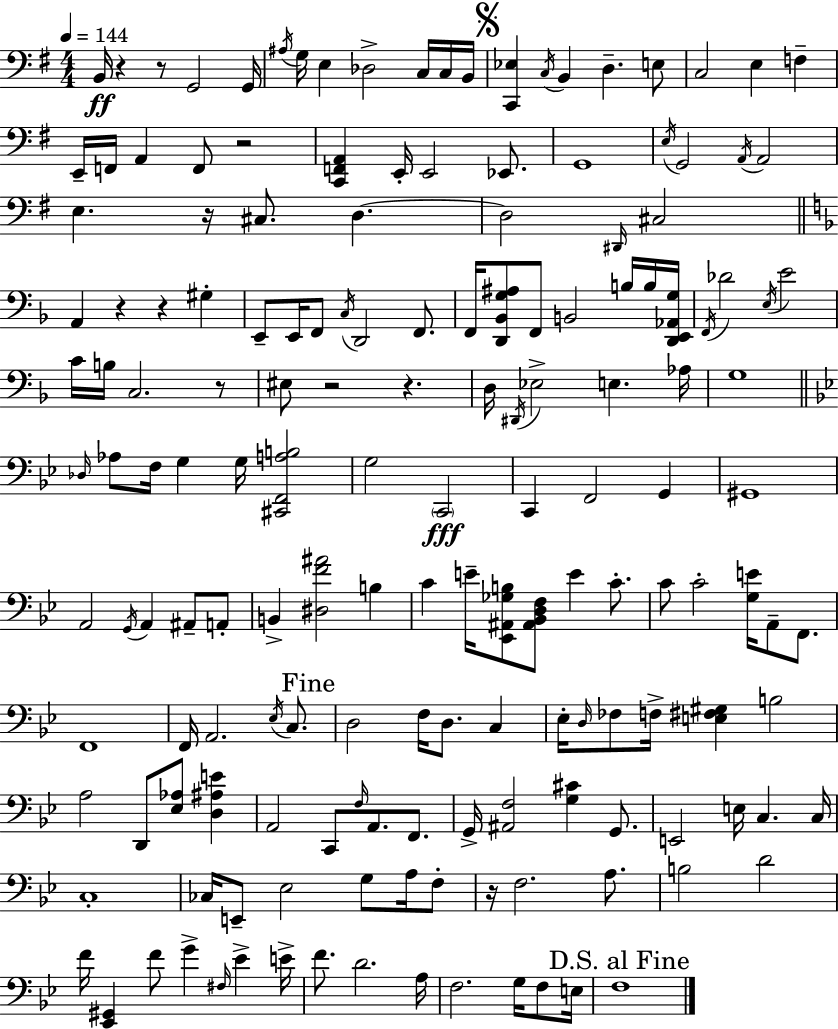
{
  \clef bass
  \numericTimeSignature
  \time 4/4
  \key e \minor
  \tempo 4 = 144
  b,16\ff r4 r8 g,2 g,16 | \acciaccatura { ais16 } g16 e4 des2-> c16 c16 b,16 | \mark \markup { \musicglyph "scripts.segno" } <c, ees>4 \acciaccatura { c16 } b,4 d4.-- e8 | c2 e4 f4-- | \break e,16-- f,16 a,4 f,8 r2 | <c, f, a,>4 e,16-. e,2 ees,8. | g,1 | \acciaccatura { e16 } g,2 \acciaccatura { a,16 } a,2 | \break e4. r16 cis8. d4.~ | d2 \grace { dis,16 } cis2 | \bar "||" \break \key f \major a,4 r4 r4 gis4-. | e,8-- e,16 f,8 \acciaccatura { c16 } d,2 f,8. | f,16 <d, bes, g ais>8 f,8 b,2 b16 b16 <d, e, aes, g>16 | \acciaccatura { f,16 } des'2 \acciaccatura { e16 } e'2 | \break c'16 b16 c2. r8 | eis8 r2 r4. | d16 \acciaccatura { dis,16 } ees2-> e4. aes16 | g1 | \break \bar "||" \break \key bes \major \grace { des16 } aes8 f16 g4 g16 <cis, f, a b>2 | g2 \parenthesize c,2\fff | c,4 f,2 g,4 | gis,1 | \break a,2 \acciaccatura { g,16 } a,4 ais,8-- a,8-. | b,4-> <dis f' ais'>2 b4 | c'4 e'16-- <ees, ais, ges b>8 <ais, bes, d f>8 e'4 c'8.-. | c'8 c'2-. <g e'>16 a,8-- f,8. | \break f,1 | f,16 a,2. \acciaccatura { ees16 } c8. | \once \override Score.RehearsalMark.break-visibility = #begin-of-line-invisible \once \override Score.RehearsalMark.self-alignment-X = #RIGHT \mark "Fine" d2 f16 d8. c4 | ees16-. \grace { d16 } fes8 f16-> <e fis gis>4 b2 | \break a2 d,8 <ees aes>8 <d ais e'>4 | a,2 c,8 \grace { f16 } a,8. f,8. | g,16-> <ais, f>2 <g cis'>4 g,8. | e,2 e16 c4. c16 | \break c1-. | ces16 e,8-- ees2 g8 a16 f8-. | r16 f2. a8. | b2 d'2 | \break f'16 <ees, gis,>4 f'8 g'4-> \grace { fis16 } ees'4-> e'16-> | f'8. d'2. a16 | f2. g16 f8 e16 | f1 | \break \once \override Score.RehearsalMark.break-visibility = #begin-of-line-invisible \once \override Score.RehearsalMark.self-alignment-X = #RIGHT \mark "D.S. al Fine" \bar "|."
}